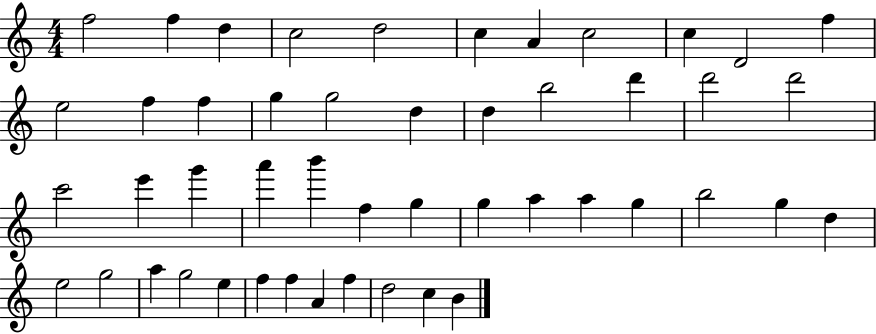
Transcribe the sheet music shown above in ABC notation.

X:1
T:
M:4/4
L:1/8
K:C
f4 f2 d2 | c4 d4 | c2 A2 c4 | c2 D4 f2 |
e4 f2 f2 | g2 g4 d2 | d2 b4 d'2 | d'4 d'4 |
c'4 e'2 g'2 | a'2 b'2 f2 g2 | g2 a2 a2 g2 | b4 g2 d2 |
e4 g4 | a2 g4 e2 | f2 f2 A2 f2 | d4 c2 B2 |]